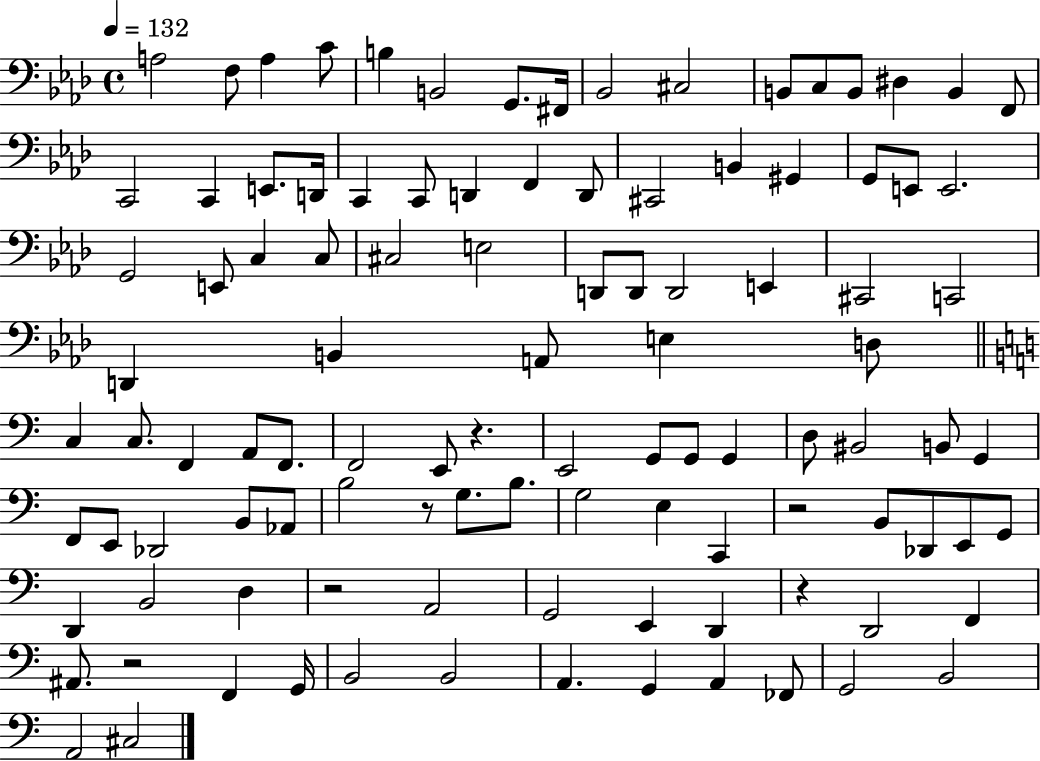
X:1
T:
M:C
L:1/8
Q:1/4=132
K:Ab clef=bass
=A,4 F, =A,2 C | =B,2 =B,,4 G,,3/2 ^F,,/2 | B,,4 ^C,4 | =B,, C, =B,, ^D,2 =B,,2 F,, |
C,,4 C,,2 =E,,3/2 =D,,/2 | C,,2 C,, =D,,2 F,,2 =D,, | ^C,,4 =B,,2 ^G,,2 | G,, =E,, =E,,6 |
G,,4 =E,, C,2 C, | ^C,4 =E,4 | =D,, =D,, =D,,4 =E,,2 | ^C,,4 =C,,4 |
=D,,2 =B,,2 =A,, =E,2 =D, ||
K:Am clef=bass
C,2 C,3/2 F,,2 A,, F,,3/2 | F,,4 E,, z3 | E,,4 G,, G,, G,,2 | D, ^B,,4 =B,, G,,2 |
F,, E,, _D,,4 B,, _A,, | B,4 z G,3/2 B,3/2 | G,4 E,2 C,,2 | z4 B,, _D,, E,, G,, |
D,,2 B,,4 D,2 | z4 A,,4 | G,,4 E,,2 D,,2 | z2 D,,4 F,,2 |
^A,,3/2 z4 F,,2 G,,/2 | B,,4 B,,4 | A,,3 G,,2 A,,2 _F,, | G,,4 B,,4 |
A,,4 ^C,4 |]